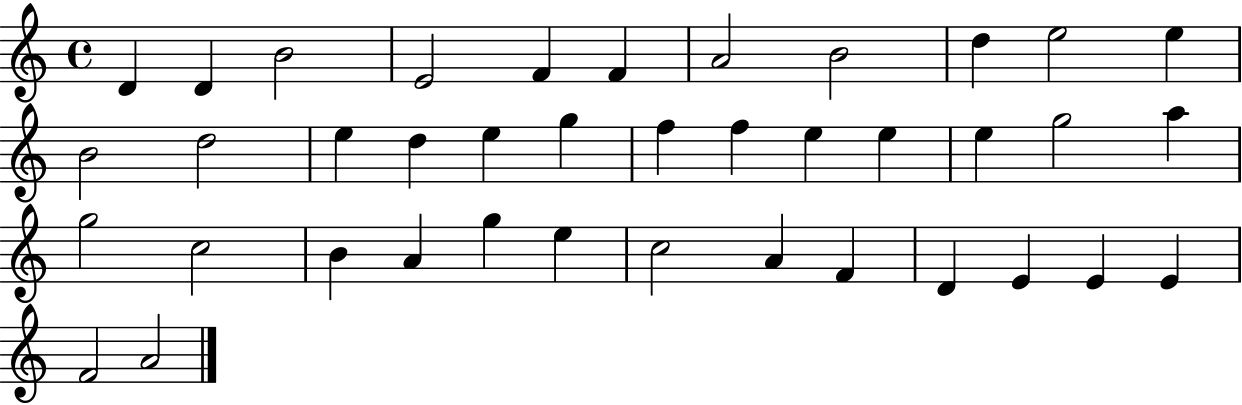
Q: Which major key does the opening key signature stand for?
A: C major